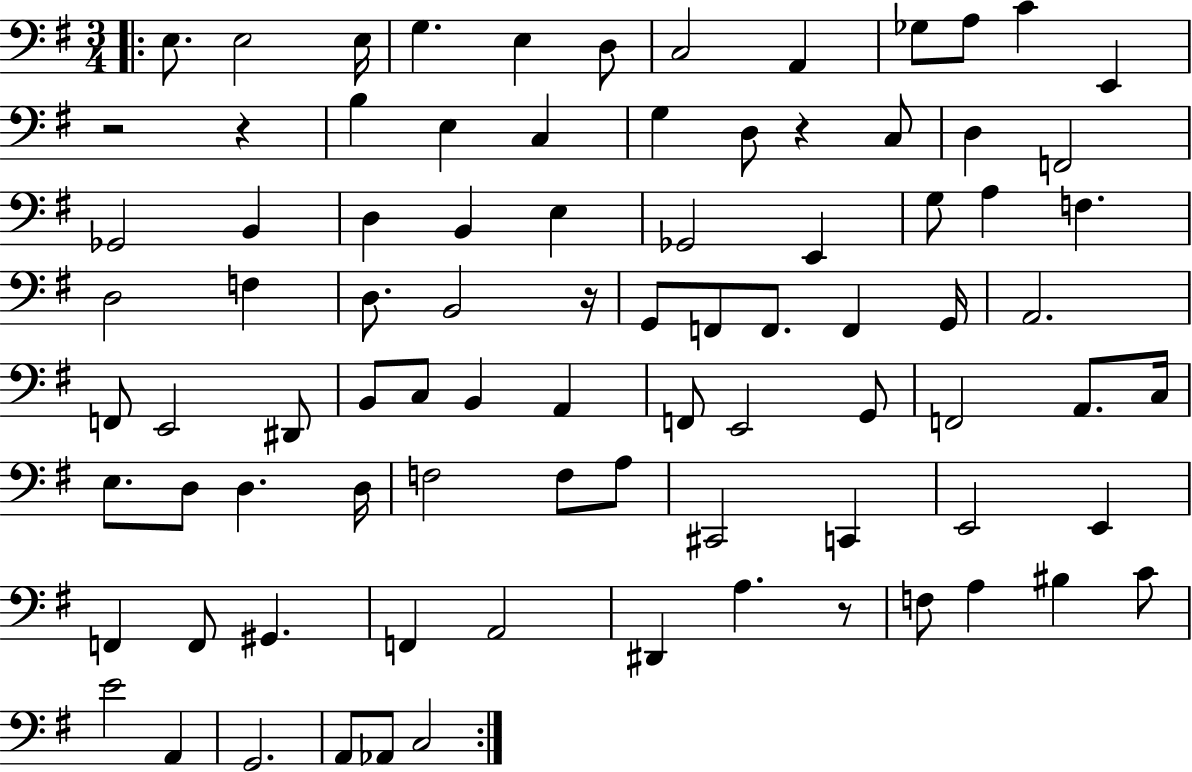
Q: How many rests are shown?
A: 5